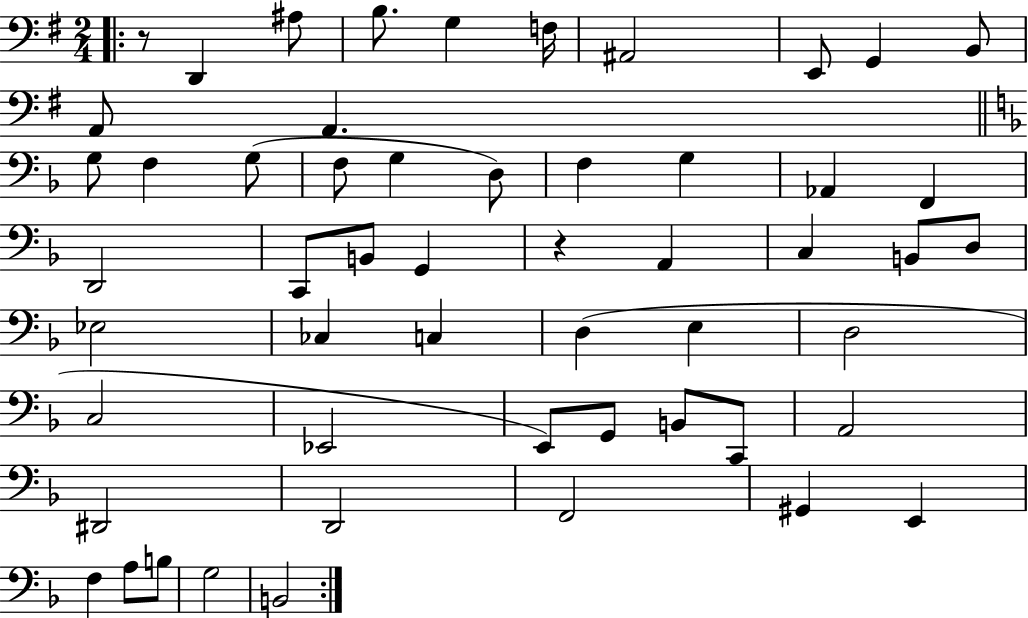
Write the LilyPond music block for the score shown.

{
  \clef bass
  \numericTimeSignature
  \time 2/4
  \key g \major
  \repeat volta 2 { \bar ".|:" r8 d,4 ais8 | b8. g4 f16 | ais,2 | e,8 g,4 b,8 | \break a,8 a,4. | \bar "||" \break \key d \minor g8 f4 g8( | f8 g4 d8) | f4 g4 | aes,4 f,4 | \break d,2 | c,8 b,8 g,4 | r4 a,4 | c4 b,8 d8 | \break ees2 | ces4 c4 | d4( e4 | d2 | \break c2 | ees,2 | e,8) g,8 b,8 c,8 | a,2 | \break dis,2 | d,2 | f,2 | gis,4 e,4 | \break f4 a8 b8 | g2 | b,2 | }
}